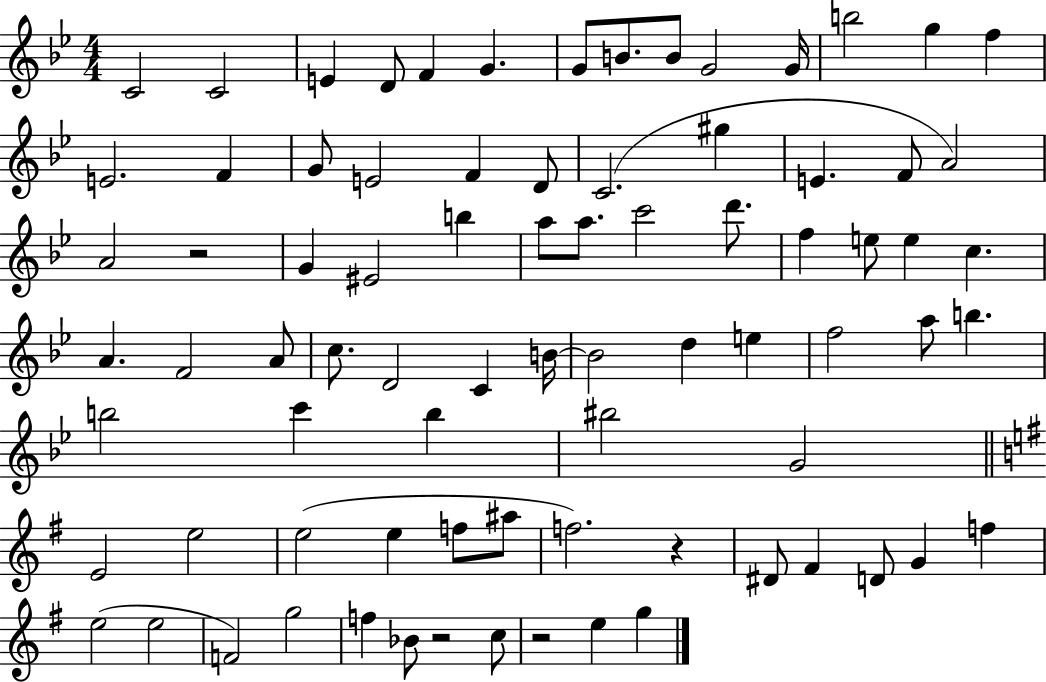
C4/h C4/h E4/q D4/e F4/q G4/q. G4/e B4/e. B4/e G4/h G4/s B5/h G5/q F5/q E4/h. F4/q G4/e E4/h F4/q D4/e C4/h. G#5/q E4/q. F4/e A4/h A4/h R/h G4/q E#4/h B5/q A5/e A5/e. C6/h D6/e. F5/q E5/e E5/q C5/q. A4/q. F4/h A4/e C5/e. D4/h C4/q B4/s B4/h D5/q E5/q F5/h A5/e B5/q. B5/h C6/q B5/q B#5/h G4/h E4/h E5/h E5/h E5/q F5/e A#5/e F5/h. R/q D#4/e F#4/q D4/e G4/q F5/q E5/h E5/h F4/h G5/h F5/q Bb4/e R/h C5/e R/h E5/q G5/q